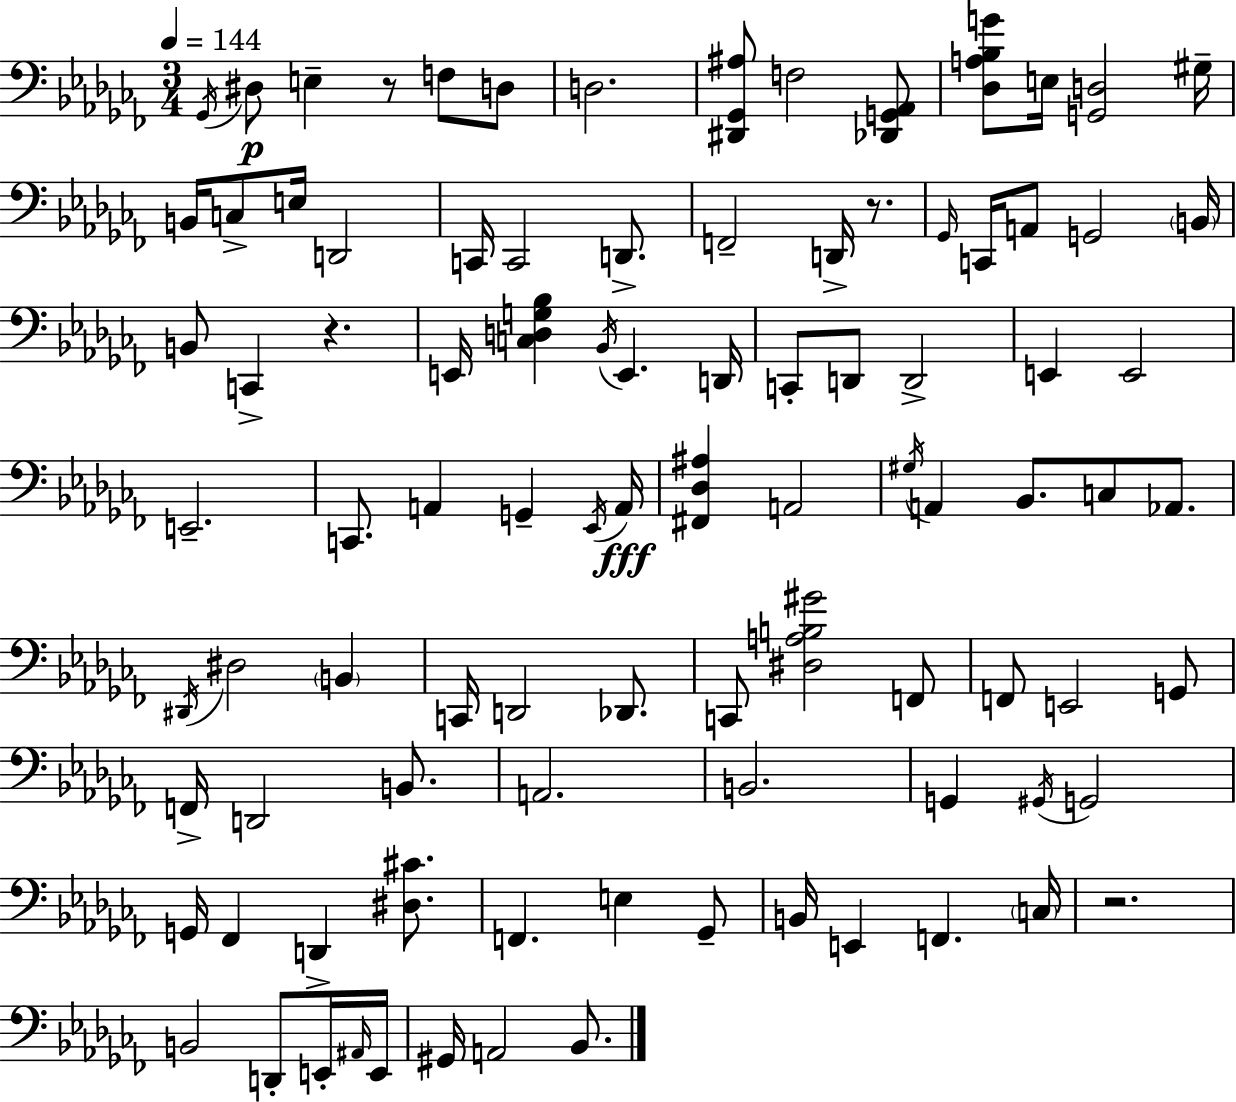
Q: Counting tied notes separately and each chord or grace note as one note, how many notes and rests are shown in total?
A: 95